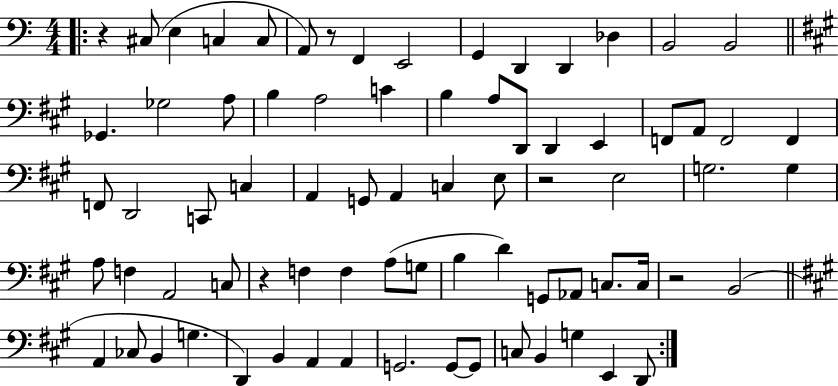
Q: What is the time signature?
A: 4/4